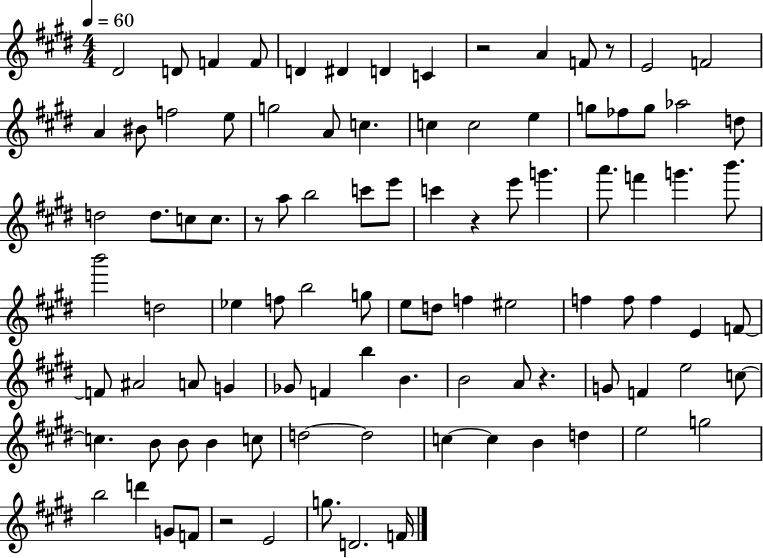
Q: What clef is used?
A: treble